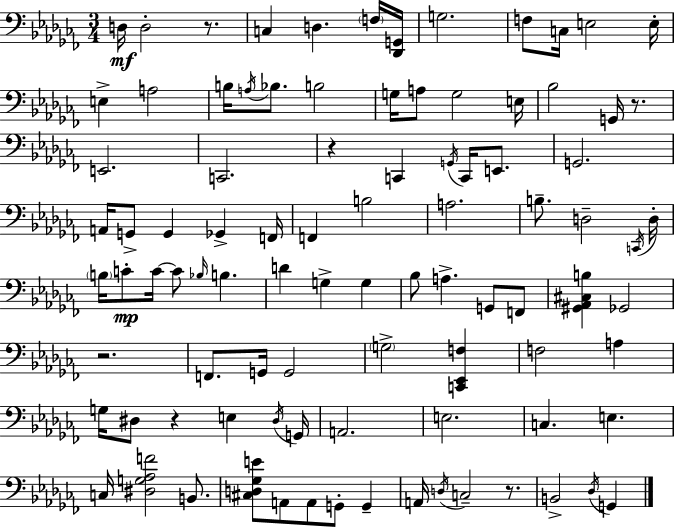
X:1
T:
M:3/4
L:1/8
K:Abm clef=bass
!mf!=D,/2 .=D,4 z3/2 | =C,2 =D,3 =F,/2 [_D,,=G,,]/2 | =G,6 | =F, =C,/2 =E,4 .=E,/2 |
!accent!=E,2 =A,4 | =B,/2 {/=A,/2} _B,3/2 =B,4 | =G,/2 =A, =G,4 =E,/2 | B,4 =G,,/2 z3/2 |
=E,,6 | =C,,6 | z2 =C,,2 {/=G,,/2} =C,,/2 =E,,3/2 | =G,,6 |
=A,,/2 !accent!=G,, =G,,2 !accent!_G,,2 =F,,/2 | =F,,2 =B,4 | =A,6 | !tenuto!=B,3/2 !tenuto!=D,4 {/=C,,/2} .=D,/2 |
=B,/2 !mp!.=C =C/2- =C {_B,/2} =B,3 | =D2 !accent!=G,2 =G,2 | B, !accent!=A,3 =G,, =F,, | [^G,,A,,^C,=B,]2 _G,,4 |
z6 | =F,,3/2 =G,,/2 =G,,4 | !accent!=G,4 [=C,,E,,=F,]2 | =F,4 =A,2 |
=G,/2 ^D, z2 =E,2 {/^D,/2} =G,,/2 | =A,,6 | =E,6 | =C,3 =E,3 |
=C,/2 [^D,=G,A,=F]4 =B,,3/2 | [^C,=D,G,=E] =A,, =A,, .=G,, !tenuto!=G,,2 | =A,,/2 {/=D,/2} !tenuto!=C,4 z3/2 | !accent!=B,,4 {/D,/2} =G,,2 |]